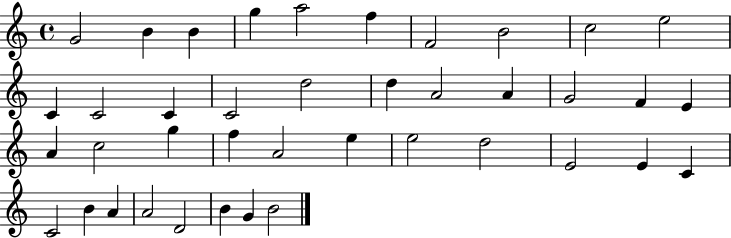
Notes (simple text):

G4/h B4/q B4/q G5/q A5/h F5/q F4/h B4/h C5/h E5/h C4/q C4/h C4/q C4/h D5/h D5/q A4/h A4/q G4/h F4/q E4/q A4/q C5/h G5/q F5/q A4/h E5/q E5/h D5/h E4/h E4/q C4/q C4/h B4/q A4/q A4/h D4/h B4/q G4/q B4/h